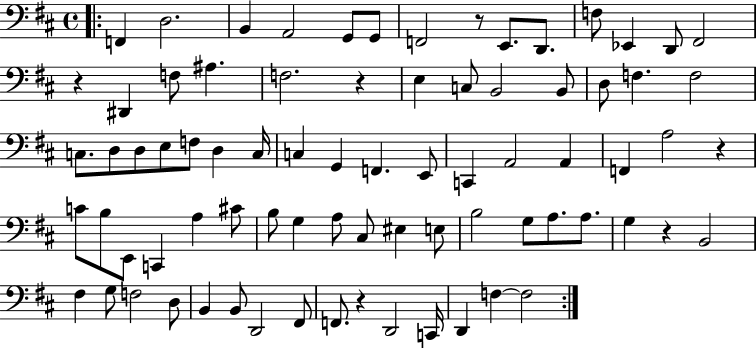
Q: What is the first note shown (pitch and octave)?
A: F2